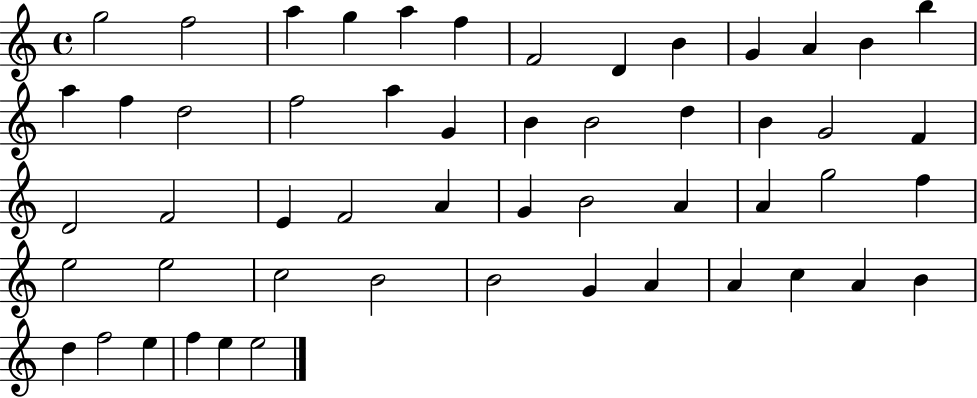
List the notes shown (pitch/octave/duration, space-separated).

G5/h F5/h A5/q G5/q A5/q F5/q F4/h D4/q B4/q G4/q A4/q B4/q B5/q A5/q F5/q D5/h F5/h A5/q G4/q B4/q B4/h D5/q B4/q G4/h F4/q D4/h F4/h E4/q F4/h A4/q G4/q B4/h A4/q A4/q G5/h F5/q E5/h E5/h C5/h B4/h B4/h G4/q A4/q A4/q C5/q A4/q B4/q D5/q F5/h E5/q F5/q E5/q E5/h